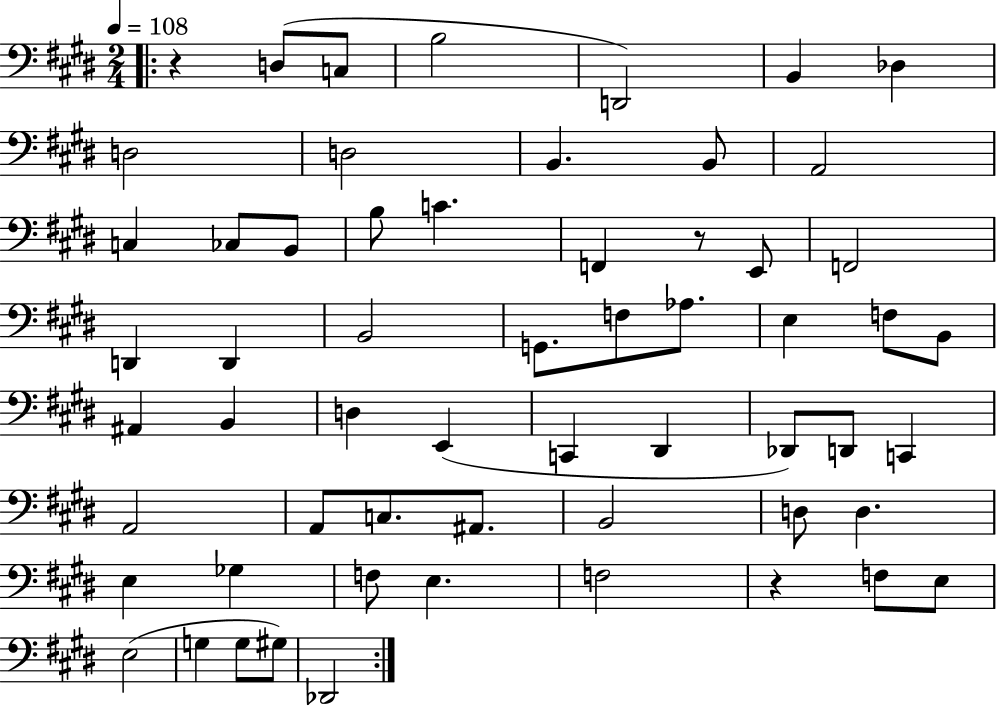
{
  \clef bass
  \numericTimeSignature
  \time 2/4
  \key e \major
  \tempo 4 = 108
  \repeat volta 2 { \bar ".|:" r4 d8( c8 | b2 | d,2) | b,4 des4 | \break d2 | d2 | b,4. b,8 | a,2 | \break c4 ces8 b,8 | b8 c'4. | f,4 r8 e,8 | f,2 | \break d,4 d,4 | b,2 | g,8. f8 aes8. | e4 f8 b,8 | \break ais,4 b,4 | d4 e,4( | c,4 dis,4 | des,8) d,8 c,4 | \break a,2 | a,8 c8. ais,8. | b,2 | d8 d4. | \break e4 ges4 | f8 e4. | f2 | r4 f8 e8 | \break e2( | g4 g8 gis8) | des,2 | }
}